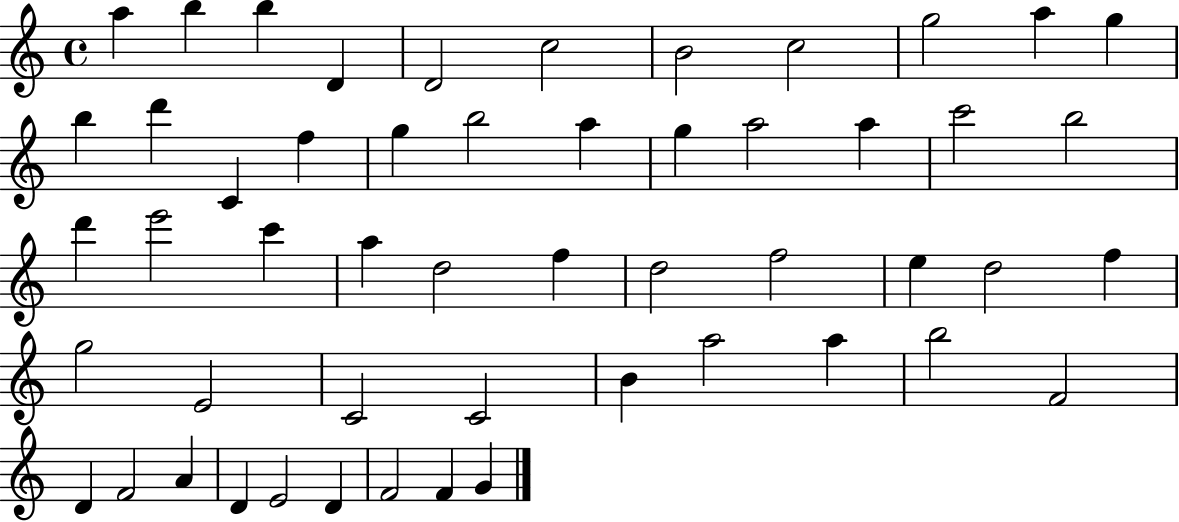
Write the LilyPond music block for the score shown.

{
  \clef treble
  \time 4/4
  \defaultTimeSignature
  \key c \major
  a''4 b''4 b''4 d'4 | d'2 c''2 | b'2 c''2 | g''2 a''4 g''4 | \break b''4 d'''4 c'4 f''4 | g''4 b''2 a''4 | g''4 a''2 a''4 | c'''2 b''2 | \break d'''4 e'''2 c'''4 | a''4 d''2 f''4 | d''2 f''2 | e''4 d''2 f''4 | \break g''2 e'2 | c'2 c'2 | b'4 a''2 a''4 | b''2 f'2 | \break d'4 f'2 a'4 | d'4 e'2 d'4 | f'2 f'4 g'4 | \bar "|."
}